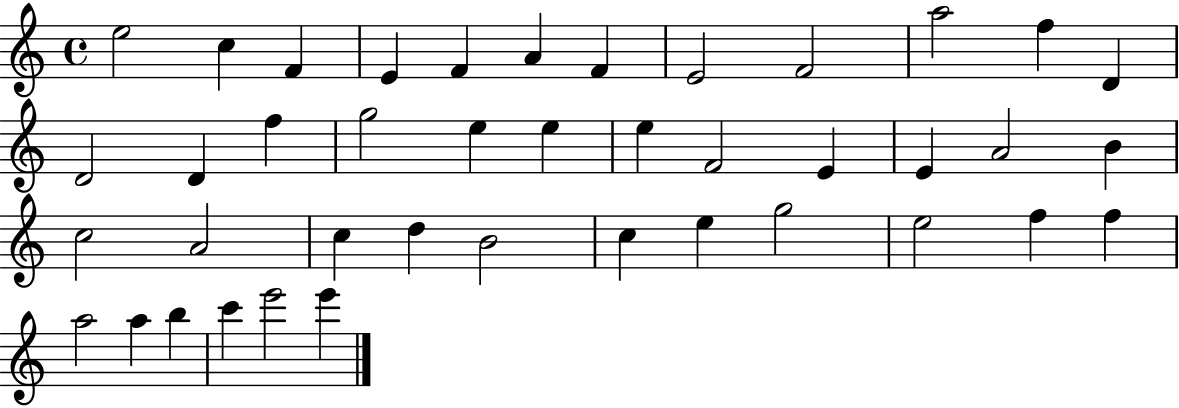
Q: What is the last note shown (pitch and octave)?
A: E6